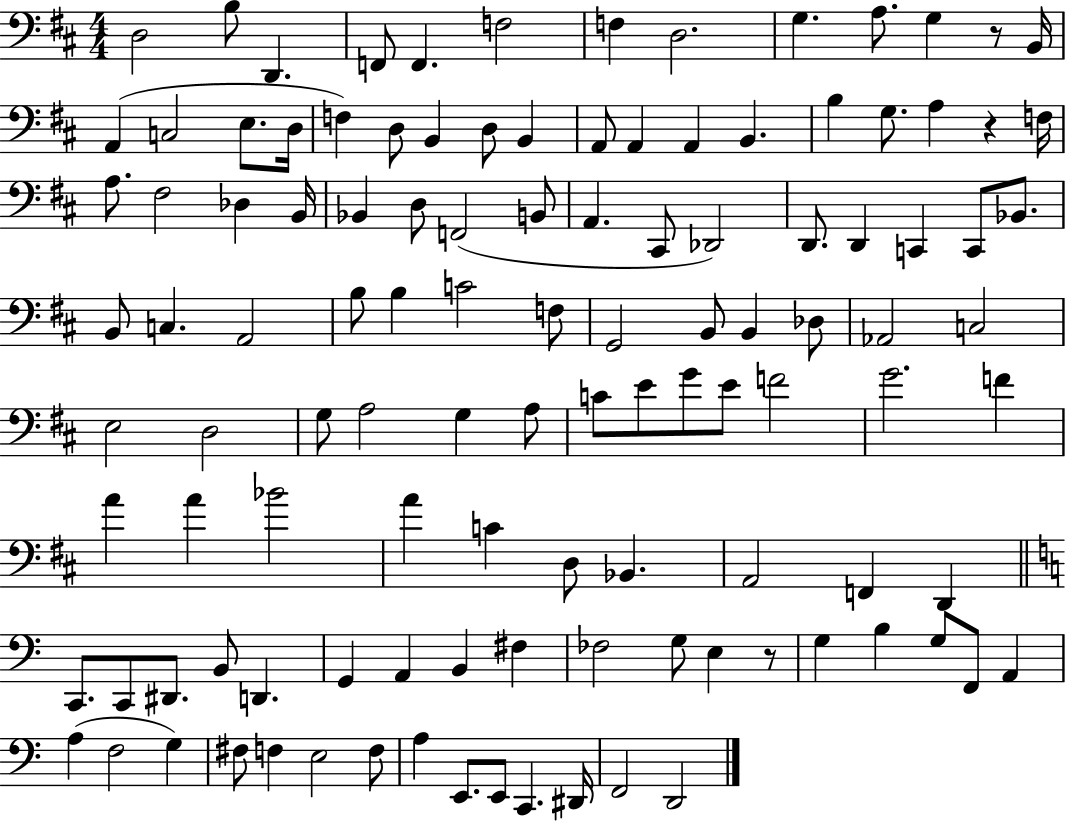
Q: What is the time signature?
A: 4/4